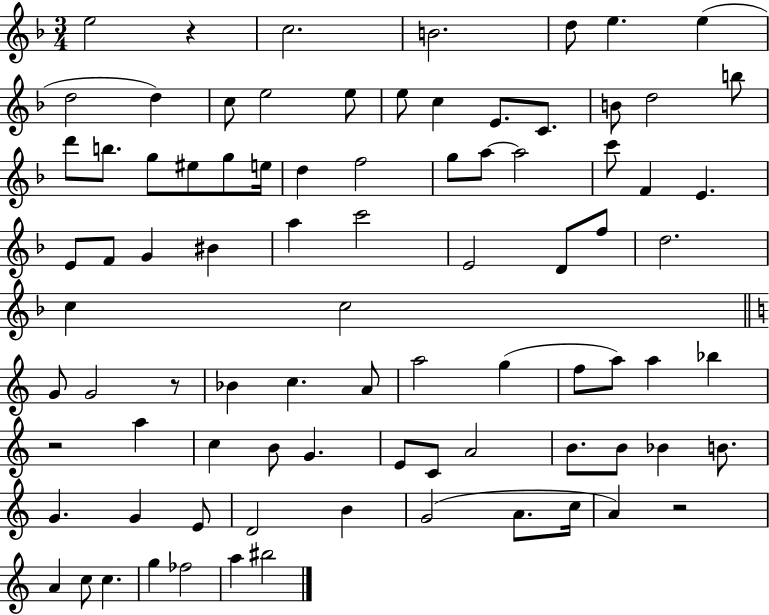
X:1
T:
M:3/4
L:1/8
K:F
e4 z2 | c6 | =B6 | d e3 (e2 |
d4 d2) | c e4 e | e c2 E3/2 C3/2 | =B d4 =b |
d' =b3/2 g ^e g =e/2 | d2 f4 | g a- a4 | c' F2 E3 |
E F G2 ^B2 | a2 c'4 | E4 D f | d6 |
c2 c4 ||
K:C
G G4 z | _B2 c3 A | a4 (g2 | f a) a2 _b2 |
z4 a2 | c2 B G3 | E C A4 | B3/2 B _B2 =B3/2 |
G3 G2 E | D4 B2 | (G4 A3/2 c/2 | A2) z4 |
A2 c c3 | g2 _f4 | a2 ^b4 |]